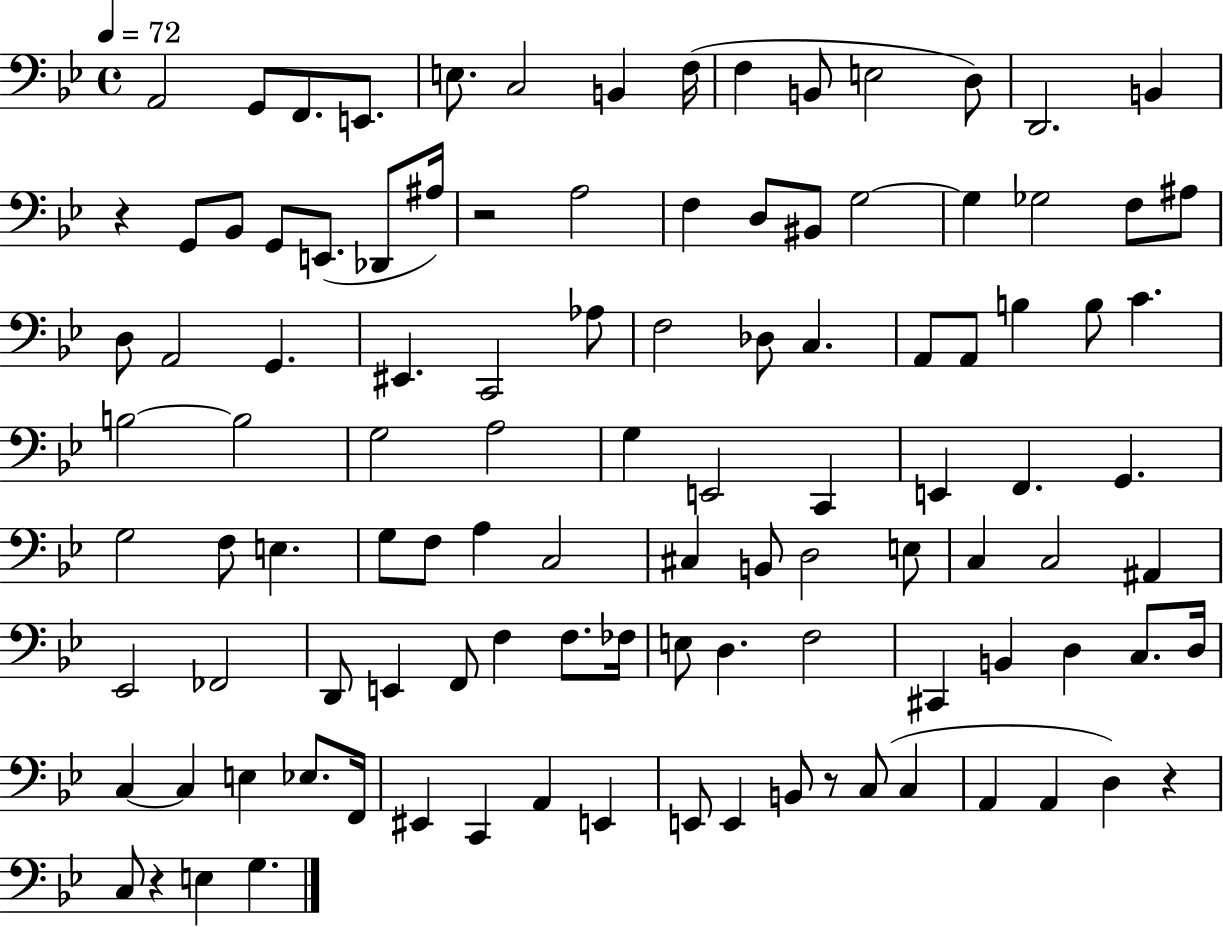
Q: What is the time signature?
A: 4/4